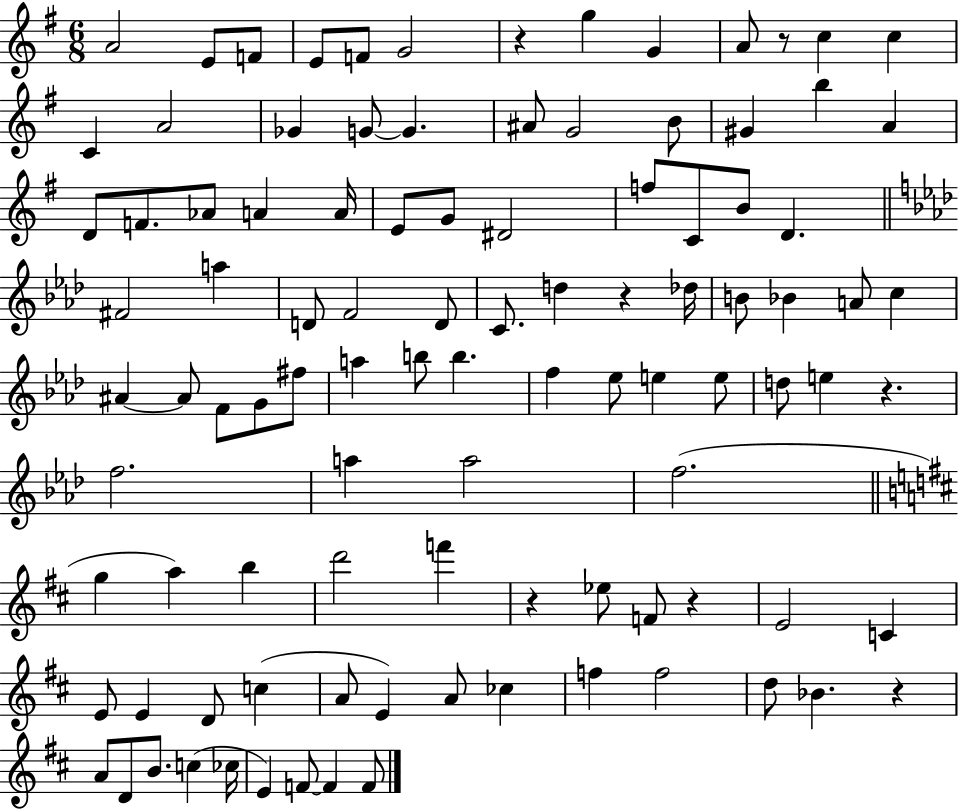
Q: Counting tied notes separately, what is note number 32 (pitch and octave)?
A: C4